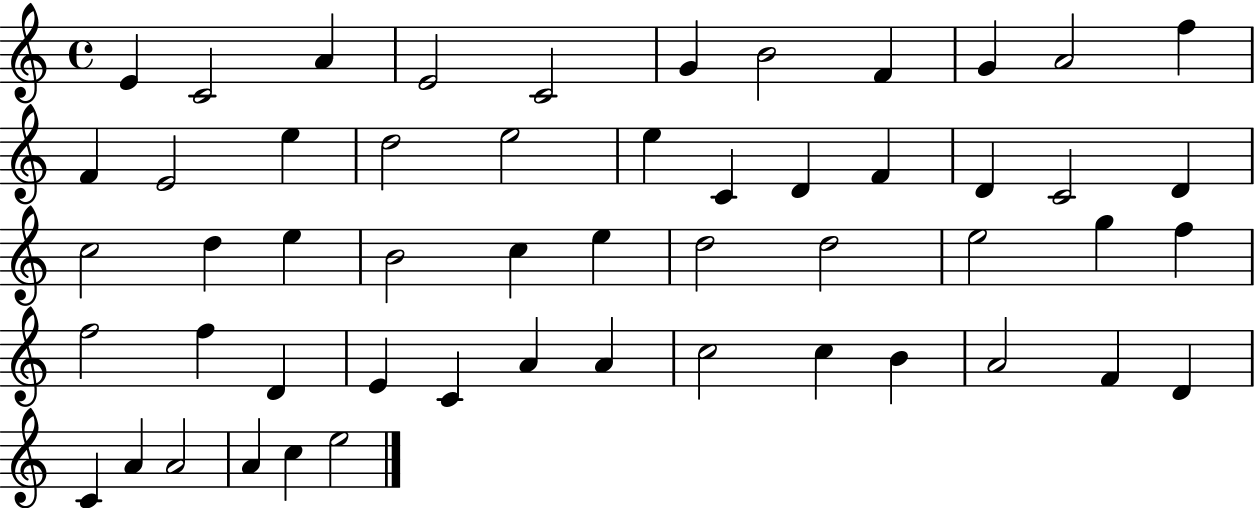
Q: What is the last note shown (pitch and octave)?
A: E5